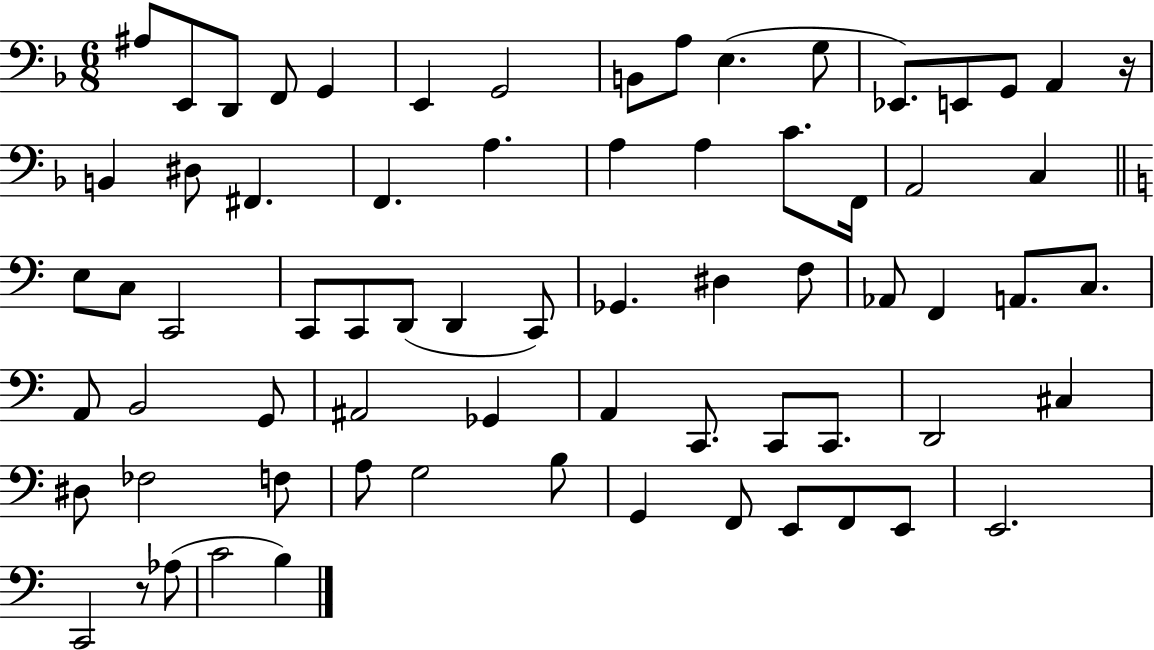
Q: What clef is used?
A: bass